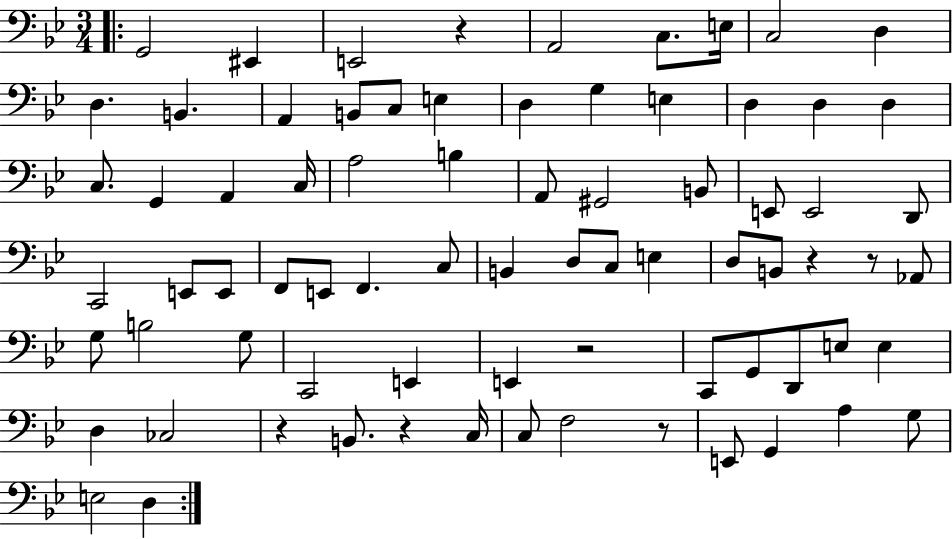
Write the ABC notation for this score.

X:1
T:
M:3/4
L:1/8
K:Bb clef=bass
|: G,,4 ^E,,2 | =E,,4 z2 | A,,4 C,3/2 =E,/2 | C,4 D,2 |
D,3 =B,,3 | A,,2 =B,, C, =E,2 | D,2 G,2 =E,2 | D,2 D,2 D,2 |
C,3/2 G,,2 A,,2 C,/2 | A,4 =B,2 | A,, ^G,,4 =B,, | =E,, =E,,4 D,, |
C,,4 =E,, =E,, | F,, =E,, F,,3 C, | =B,,2 D, C, =E,2 | D, =B,, z2 z _A,, |
G, =B,4 G, | C,,4 =E,,2 | =E,,2 z4 | C,, G,, D,, =E, =E,2 |
D,2 _C,4 | z2 =B,,3/2 z2 C,/2 | C, F,4 z | =E,, G,,2 A,2 G, |
=E,4 D,2 :|